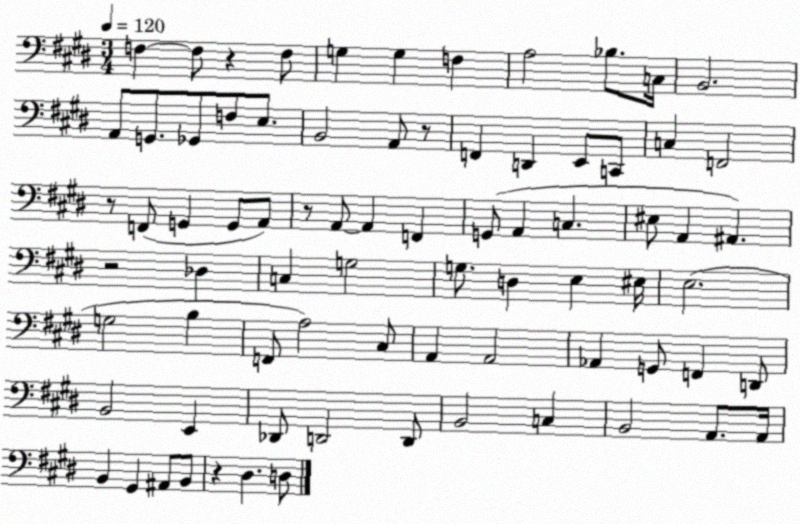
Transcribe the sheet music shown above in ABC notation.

X:1
T:
M:3/4
L:1/8
Q:1/4=120
K:E clef=bass
=F,2- =F, z2 =F, | =G,2 =G,2 =F,2 | A,4 _B,3/2 =C,/2 | B,,6 |
A,, =G,,3/2 _G,, =F, E,3/2 | B,,4 A,, z | =F,,2 =D,,2 E,, =C,, | =C,2 =F,,4 |
z (=F,, =G,,2 =G,, A,,) | z A,,- A,,2 =F,,2 | (=G,, A,,2 =C,3 | ^E, A,,2 ^A,,3) |
z4 _D,2 | =C,2 =G,4 | =G,3/2 =D,2 E,2 ^E,/2 | (E,6 |
=G,4 B,2 | =F,, A,4) C, | A,,2 A,,4 | _A,,2 =G,, =F,,2 =D,, |
B,,4 E,,2 | _D,, =D,,4 =D,, | B,,4 =C,2 | B,,4 A,,3/2 A,,/2 |
B,,2 G,,2 ^A,, B,, | z2 D,3 =D, |]